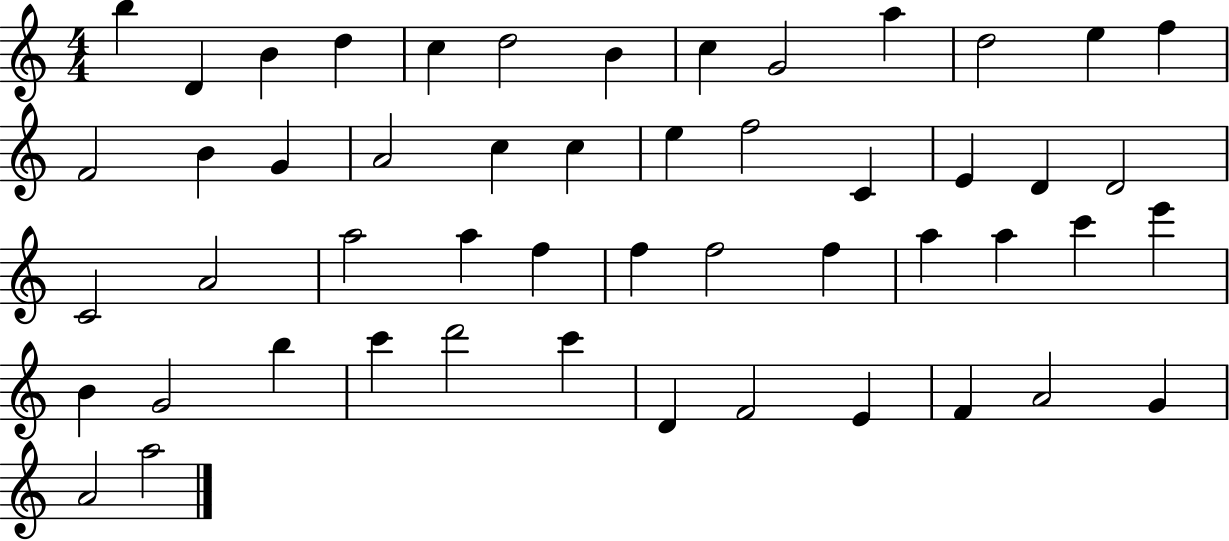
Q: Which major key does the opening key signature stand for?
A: C major